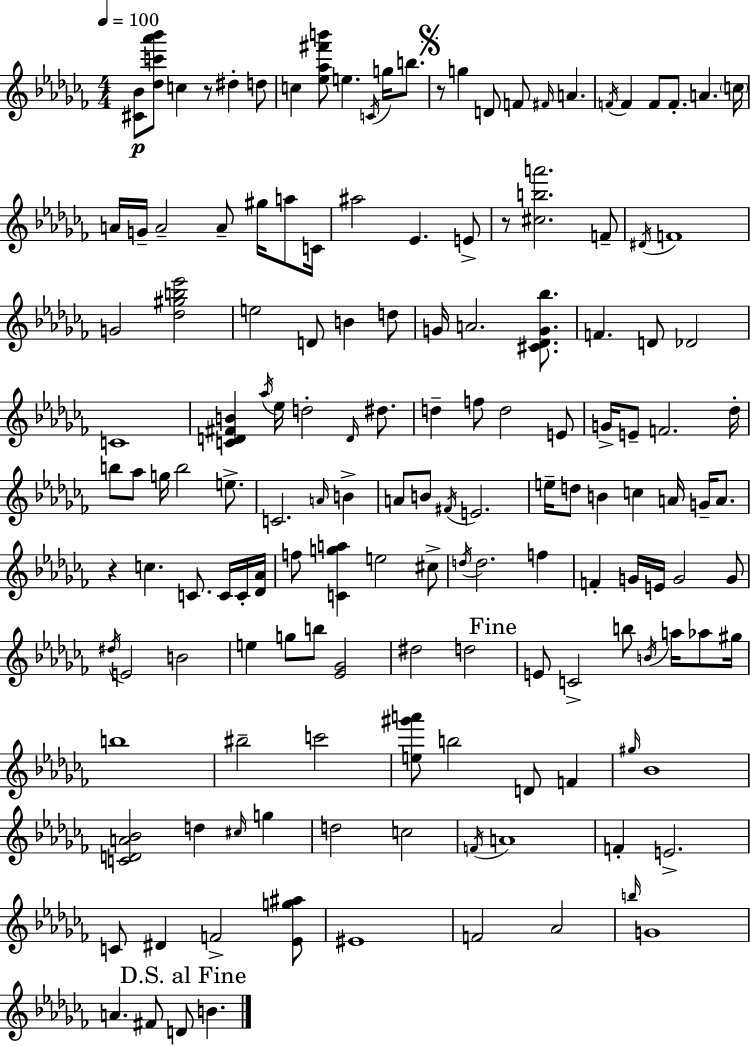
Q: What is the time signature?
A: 4/4